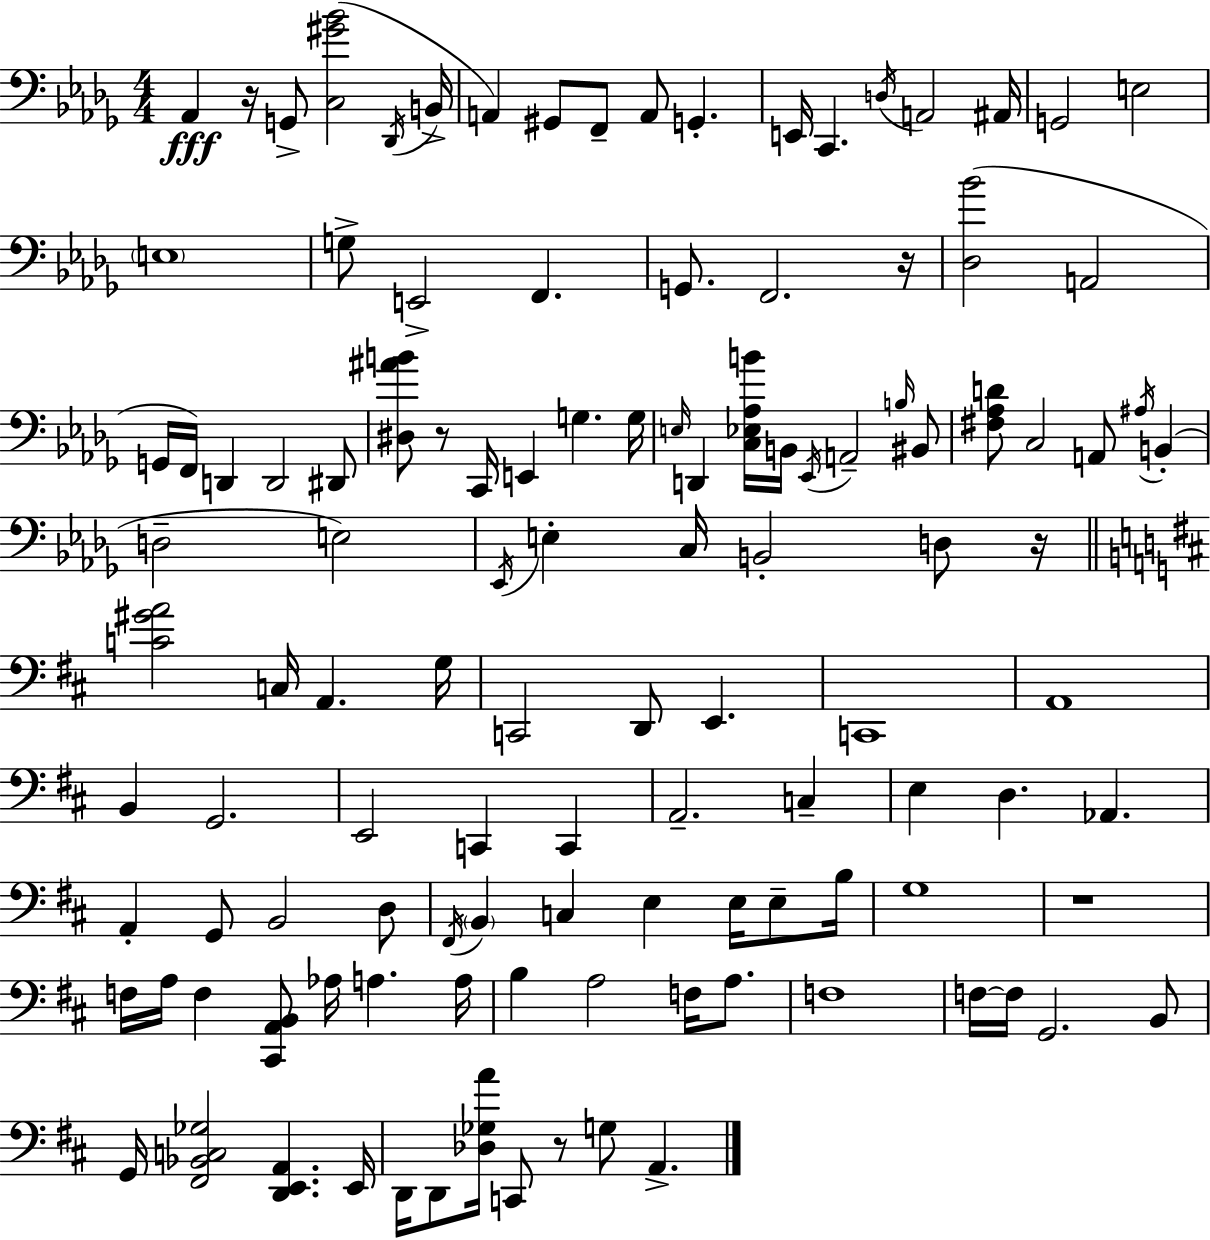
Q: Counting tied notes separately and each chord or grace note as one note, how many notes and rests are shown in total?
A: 118